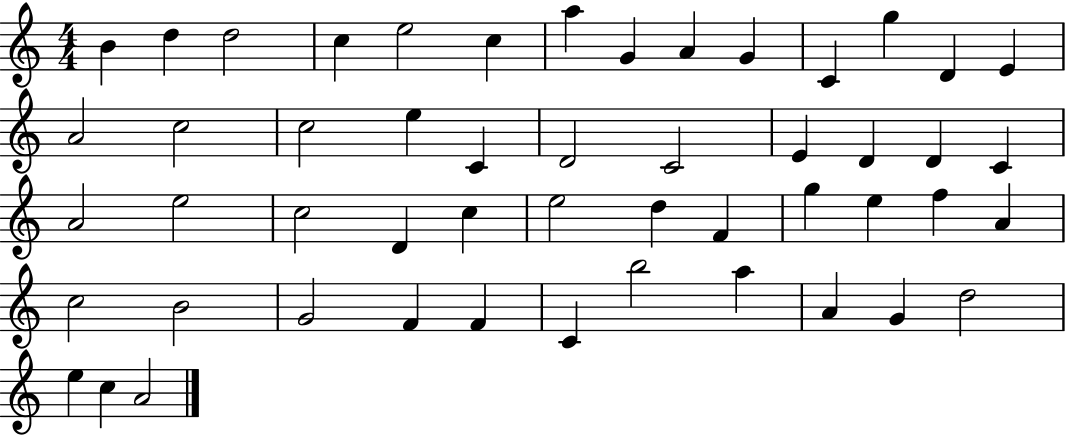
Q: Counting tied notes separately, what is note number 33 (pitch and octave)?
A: F4